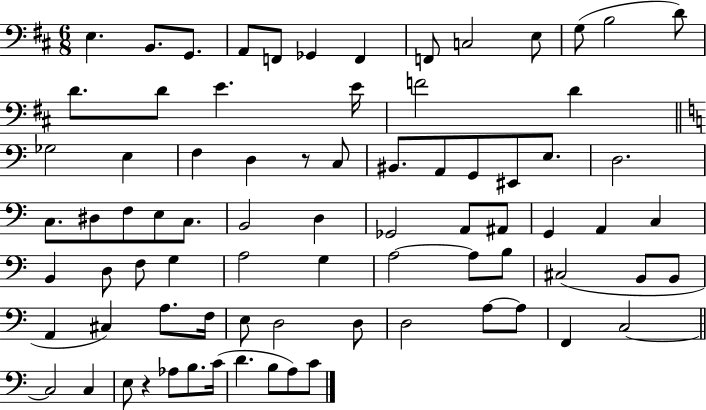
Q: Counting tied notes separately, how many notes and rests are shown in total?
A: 79